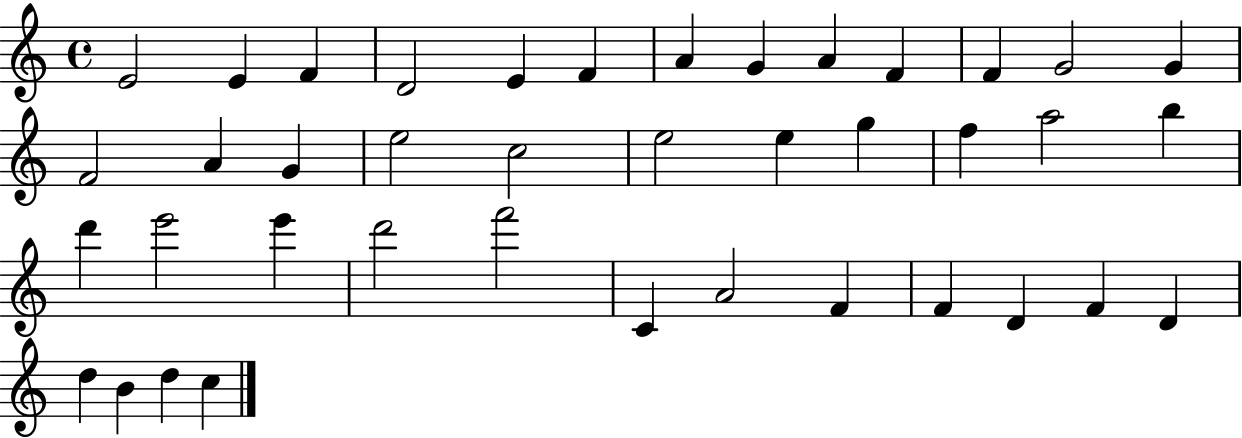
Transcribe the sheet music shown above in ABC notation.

X:1
T:
M:C
L:1/8
K:C
E4 E2 F2 | D4 E2 F2 | A2 G2 A2 F2 | F2 G4 G2 |
F4 A2 G2 | e4 c4 | e4 e2 g2 | f2 a4 b2 |
d'2 e'4 e'2 | d'4 f'4 | C2 A4 F2 | F2 D2 F2 D2 |
d2 B2 d2 c2 |]